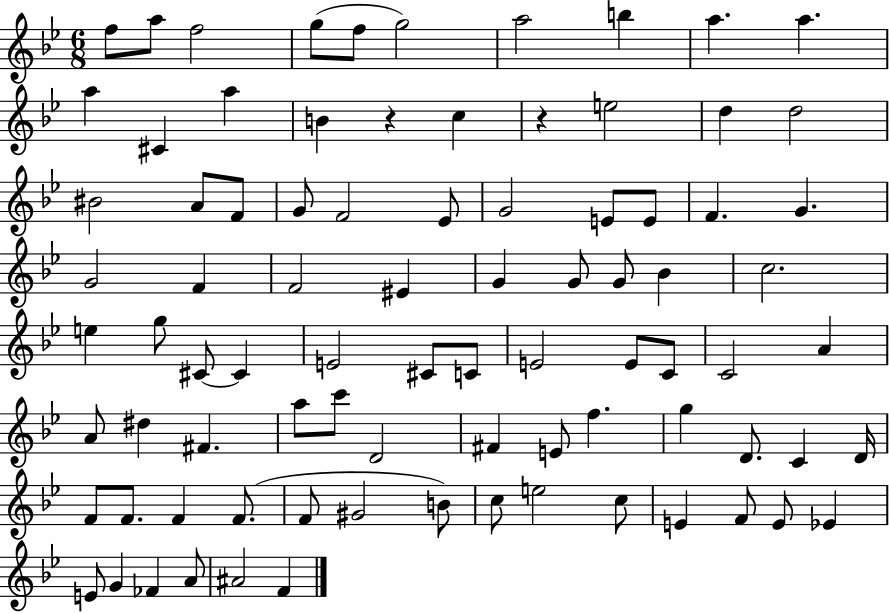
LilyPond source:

{
  \clef treble
  \numericTimeSignature
  \time 6/8
  \key bes \major
  f''8 a''8 f''2 | g''8( f''8 g''2) | a''2 b''4 | a''4. a''4. | \break a''4 cis'4 a''4 | b'4 r4 c''4 | r4 e''2 | d''4 d''2 | \break bis'2 a'8 f'8 | g'8 f'2 ees'8 | g'2 e'8 e'8 | f'4. g'4. | \break g'2 f'4 | f'2 eis'4 | g'4 g'8 g'8 bes'4 | c''2. | \break e''4 g''8 cis'8~ cis'4 | e'2 cis'8 c'8 | e'2 e'8 c'8 | c'2 a'4 | \break a'8 dis''4 fis'4. | a''8 c'''8 d'2 | fis'4 e'8 f''4. | g''4 d'8. c'4 d'16 | \break f'8 f'8. f'4 f'8.( | f'8 gis'2 b'8) | c''8 e''2 c''8 | e'4 f'8 e'8 ees'4 | \break e'8 g'4 fes'4 a'8 | ais'2 f'4 | \bar "|."
}